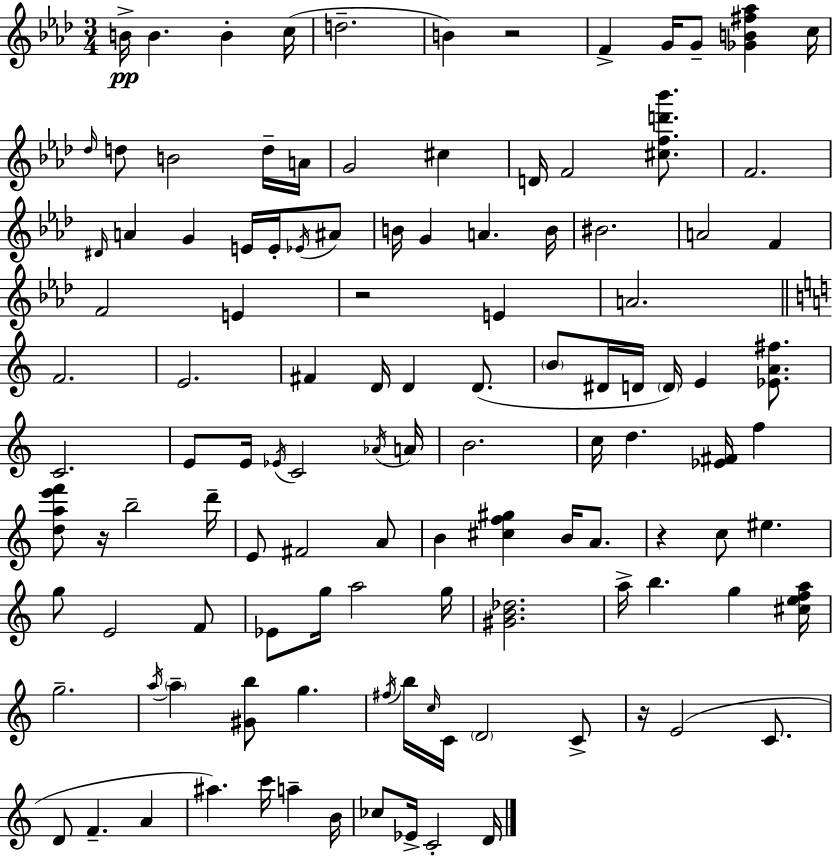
{
  \clef treble
  \numericTimeSignature
  \time 3/4
  \key aes \major
  b'16->\pp b'4. b'4-. c''16( | d''2.-- | b'4) r2 | f'4-> g'16 g'8-- <ges' b' fis'' aes''>4 c''16 | \break \grace { des''16 } d''8 b'2 d''16-- a'16 | g'2 cis''4 | d'16 f'2 <cis'' f'' d''' bes'''>8. | f'2. | \break \grace { dis'16 } a'4 g'4 e'16 e'16-. \acciaccatura { ees'16 } ais'8 | b'16 g'4 a'4. b'16 | bis'2. | a'2 f'4 | \break f'2 e'4 | r2 e'4 | a'2. | \bar "||" \break \key c \major f'2. | e'2. | fis'4 d'16 d'4 d'8.( | \parenthesize b'8 dis'16 d'16 \parenthesize d'16) e'4 <ees' a' fis''>8. | \break c'2. | e'8 e'16 \acciaccatura { ees'16 } c'2 \acciaccatura { aes'16 } a'16 | b'2. | c''16 d''4. <ees' fis'>16 f''4 | \break <d'' a'' e''' f'''>8 r16 b''2-- d'''16-- | e'8 fis'2 a'8 | b'4 <cis'' f'' gis''>4 b'16 a'8. | r4 c''8 eis''4. | \break g''8 e'2 f'8 | ees'8 g''16 a''2 g''16 | <gis' b' des''>2. | a''16-> b''4. g''4 <cis'' e'' f'' a''>16 | \break g''2.-- | \acciaccatura { a''16 } \parenthesize a''4-- <gis' b''>8 g''4. | \acciaccatura { fis''16 } b''16 \grace { c''16 } c'16 \parenthesize d'2 c'8-> | r16 e'2( c'8. | \break d'8 f'4.-- a'4 | ais''4.) c'''16 a''4-- b'16 | ces''8 ees'16-> c'2-. d'16 | \bar "|."
}